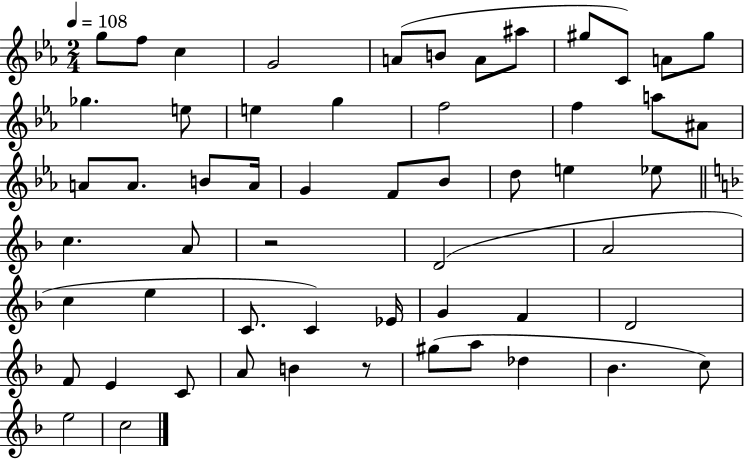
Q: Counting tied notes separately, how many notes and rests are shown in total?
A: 56